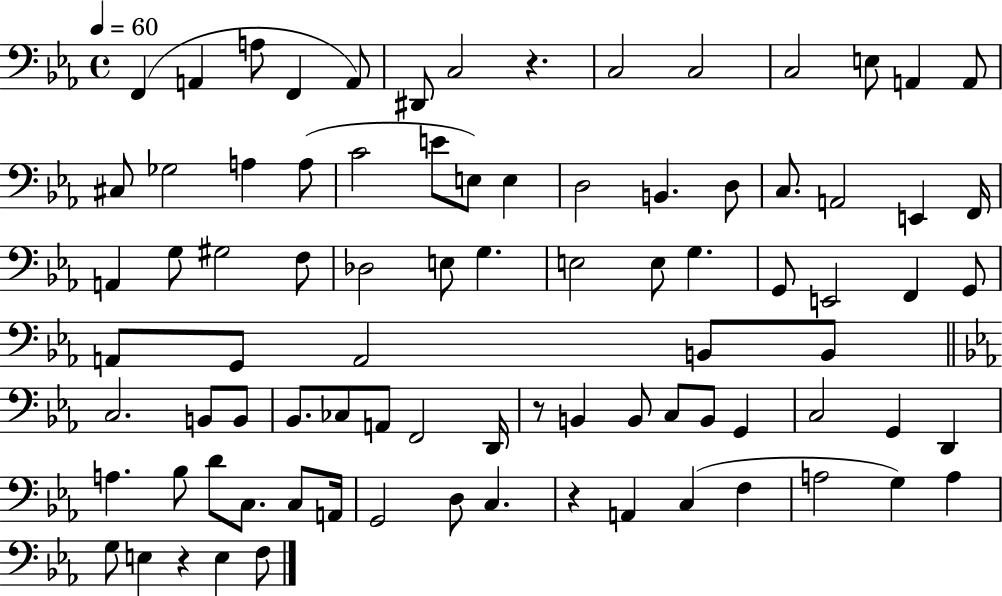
F2/q A2/q A3/e F2/q A2/e D#2/e C3/h R/q. C3/h C3/h C3/h E3/e A2/q A2/e C#3/e Gb3/h A3/q A3/e C4/h E4/e E3/e E3/q D3/h B2/q. D3/e C3/e. A2/h E2/q F2/s A2/q G3/e G#3/h F3/e Db3/h E3/e G3/q. E3/h E3/e G3/q. G2/e E2/h F2/q G2/e A2/e G2/e A2/h B2/e B2/e C3/h. B2/e B2/e Bb2/e. Cb3/e A2/e F2/h D2/s R/e B2/q B2/e C3/e B2/e G2/q C3/h G2/q D2/q A3/q. Bb3/e D4/e C3/e. C3/e A2/s G2/h D3/e C3/q. R/q A2/q C3/q F3/q A3/h G3/q A3/q G3/e E3/q R/q E3/q F3/e